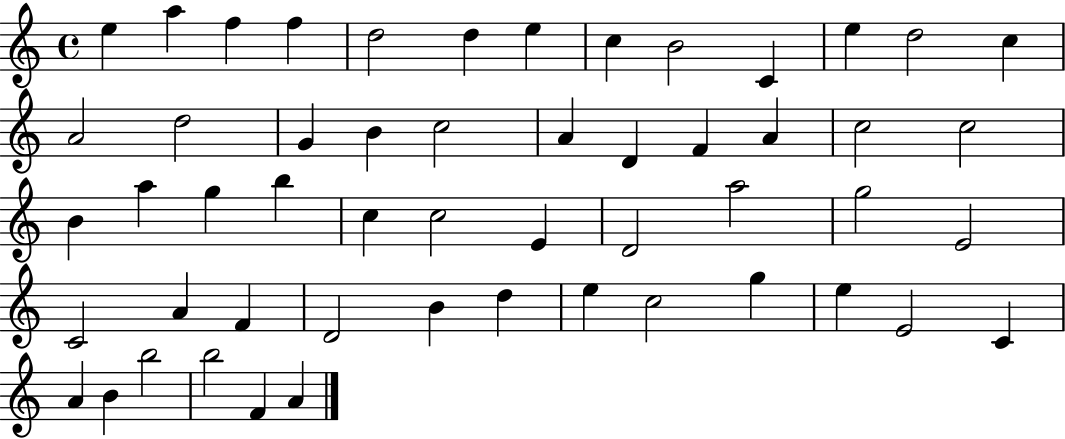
X:1
T:
M:C
L:1/8
K:C
e2 a2 f2 f2 | d4 d2 e2 | c2 B4 C2 | e2 d4 c2 |
A4 d4 | G2 B2 c4 | A2 D2 F2 A2 | c4 c4 |
B2 a2 g2 b2 | c2 c4 E2 | D4 a4 | g4 E4 |
C4 A2 F2 | D4 B2 d2 | e2 c4 g2 | e2 E4 C2 |
A2 B2 b4 | b4 F2 A2 |]